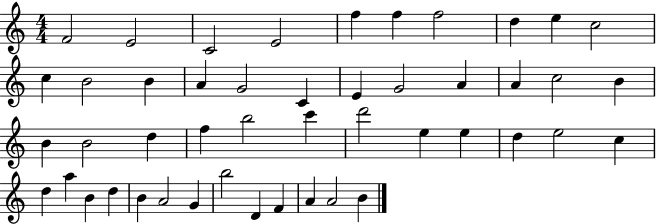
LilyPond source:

{
  \clef treble
  \numericTimeSignature
  \time 4/4
  \key c \major
  f'2 e'2 | c'2 e'2 | f''4 f''4 f''2 | d''4 e''4 c''2 | \break c''4 b'2 b'4 | a'4 g'2 c'4 | e'4 g'2 a'4 | a'4 c''2 b'4 | \break b'4 b'2 d''4 | f''4 b''2 c'''4 | d'''2 e''4 e''4 | d''4 e''2 c''4 | \break d''4 a''4 b'4 d''4 | b'4 a'2 g'4 | b''2 d'4 f'4 | a'4 a'2 b'4 | \break \bar "|."
}